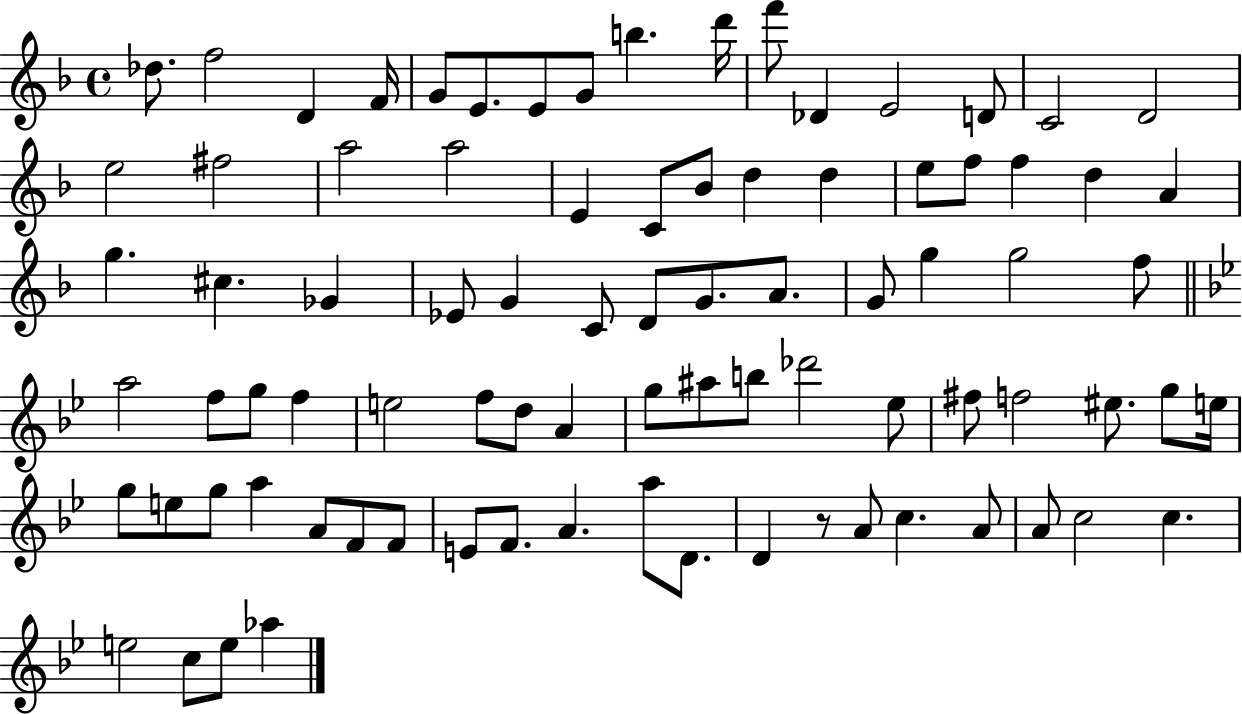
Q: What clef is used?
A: treble